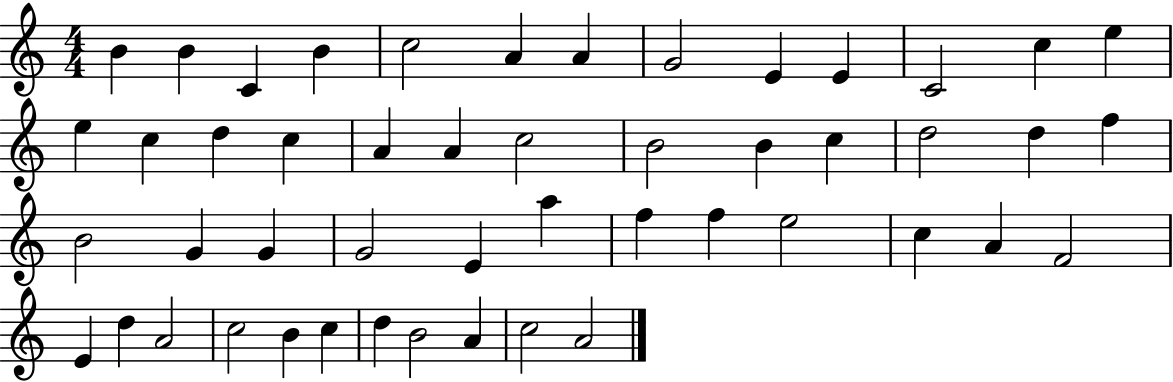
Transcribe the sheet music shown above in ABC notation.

X:1
T:
M:4/4
L:1/8
K:C
B2 B2 C2 B2 | c4 A2 A2 | G4 E2 E2 | C4 c2 e2 |
e2 c2 d2 c2 | A2 A2 c4 | B4 B2 c2 | d4 d2 f2 |
B4 G2 G2 | G4 E2 a2 | f2 f2 e4 | c2 A2 F4 |
E2 d2 A4 | c4 B2 c2 | d2 B4 A2 | c4 A4 |]